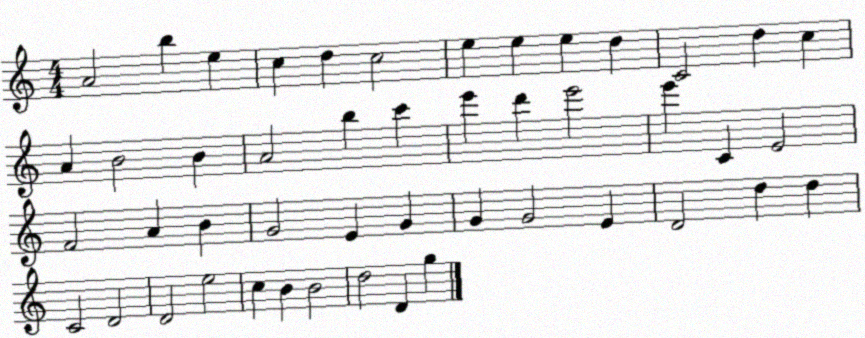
X:1
T:
M:4/4
L:1/8
K:C
A4 b2 e2 | c2 d2 c4 | e2 e2 e2 d2 | C4 d2 c2 |
A2 B4 B2 | A4 b2 c'2 | e'2 d'2 e'4 | e'2 C2 E4 |
F4 A2 B2 | G4 E2 G2 | G2 G4 E2 | D4 d2 d2 |
C4 D4 | D4 e4 | c2 B2 B4 | d4 D2 g2 |]